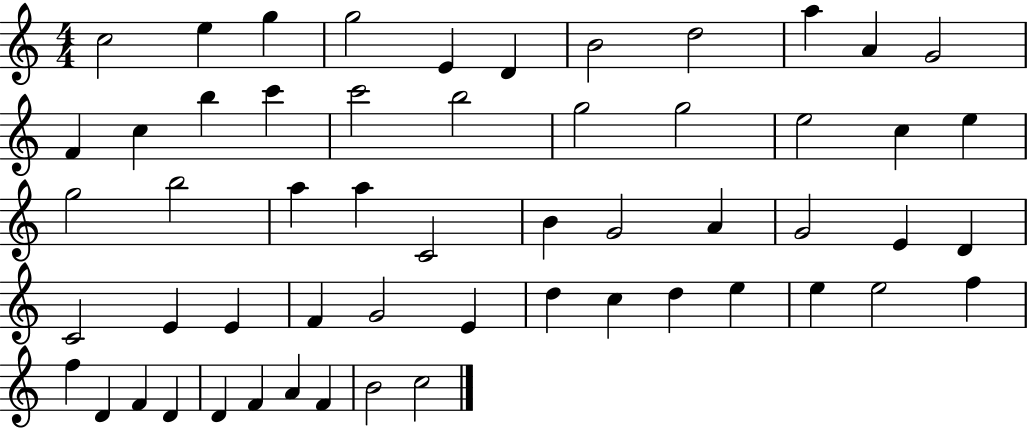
C5/h E5/q G5/q G5/h E4/q D4/q B4/h D5/h A5/q A4/q G4/h F4/q C5/q B5/q C6/q C6/h B5/h G5/h G5/h E5/h C5/q E5/q G5/h B5/h A5/q A5/q C4/h B4/q G4/h A4/q G4/h E4/q D4/q C4/h E4/q E4/q F4/q G4/h E4/q D5/q C5/q D5/q E5/q E5/q E5/h F5/q F5/q D4/q F4/q D4/q D4/q F4/q A4/q F4/q B4/h C5/h